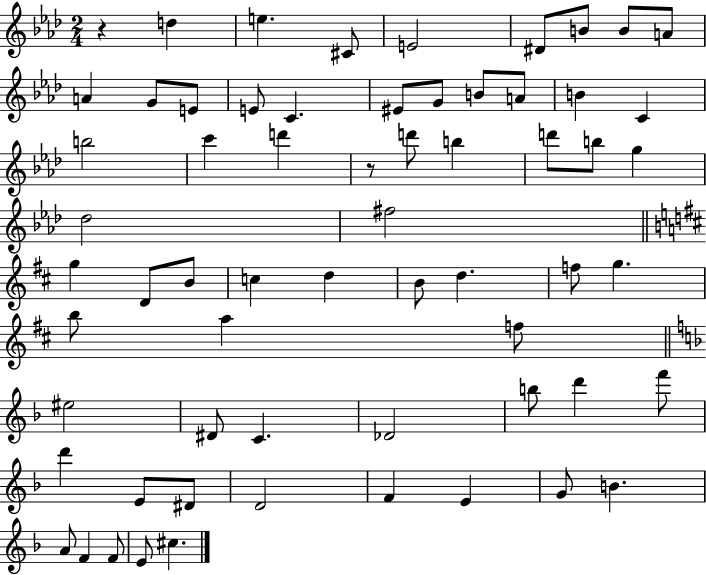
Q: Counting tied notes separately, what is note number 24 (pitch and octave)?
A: B5